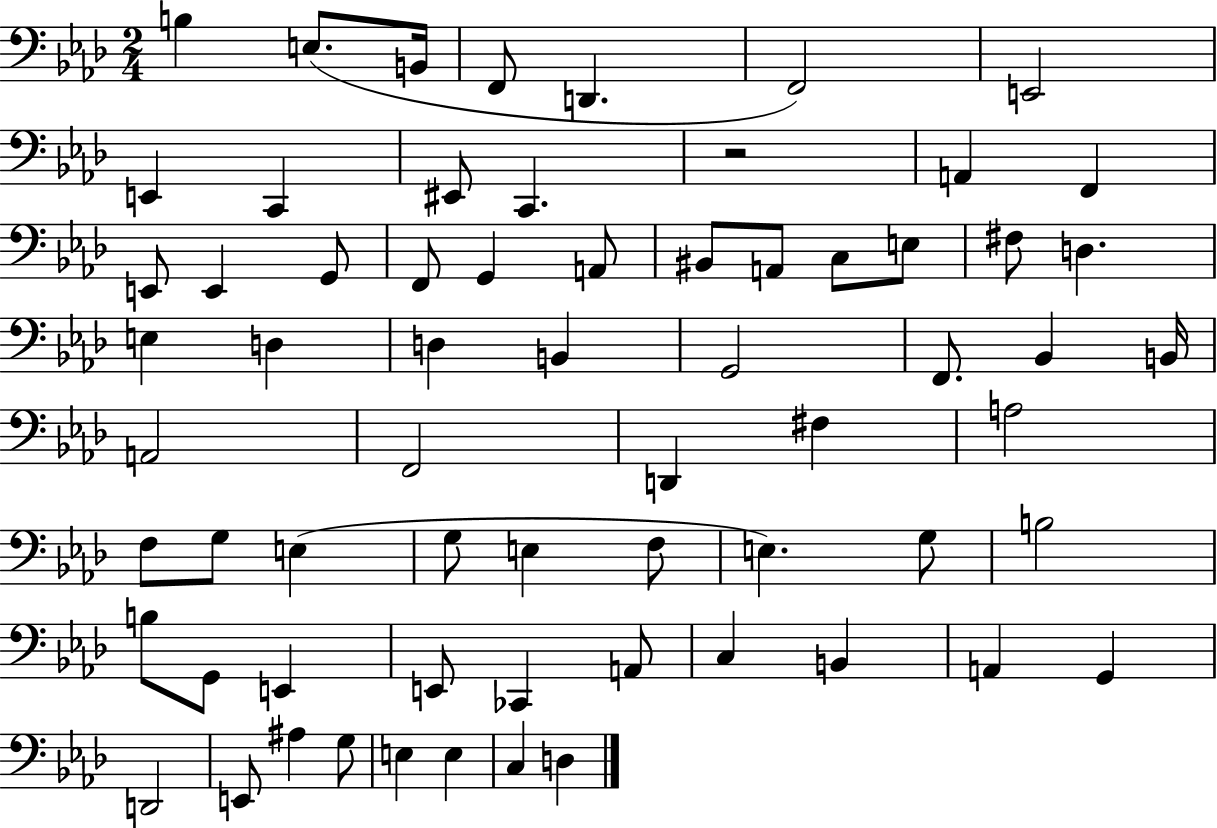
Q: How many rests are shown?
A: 1